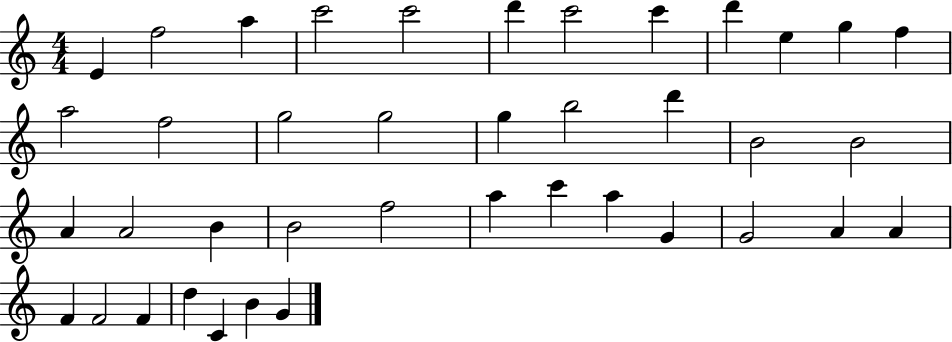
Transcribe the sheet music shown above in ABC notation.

X:1
T:
M:4/4
L:1/8
K:C
E2 f4 a2 | c'4 c'4 | d'2 c'4 c'2 | d'2 e2 g2 f2 |
a4 f4 | g4 g4 | g2 b4 d'2 | B4 B4 |
A2 A4 B2 | B4 f4 | a2 c'2 a2 G2 | G4 A2 A2 |
F2 F4 F2 | d2 C2 B2 G2 |]